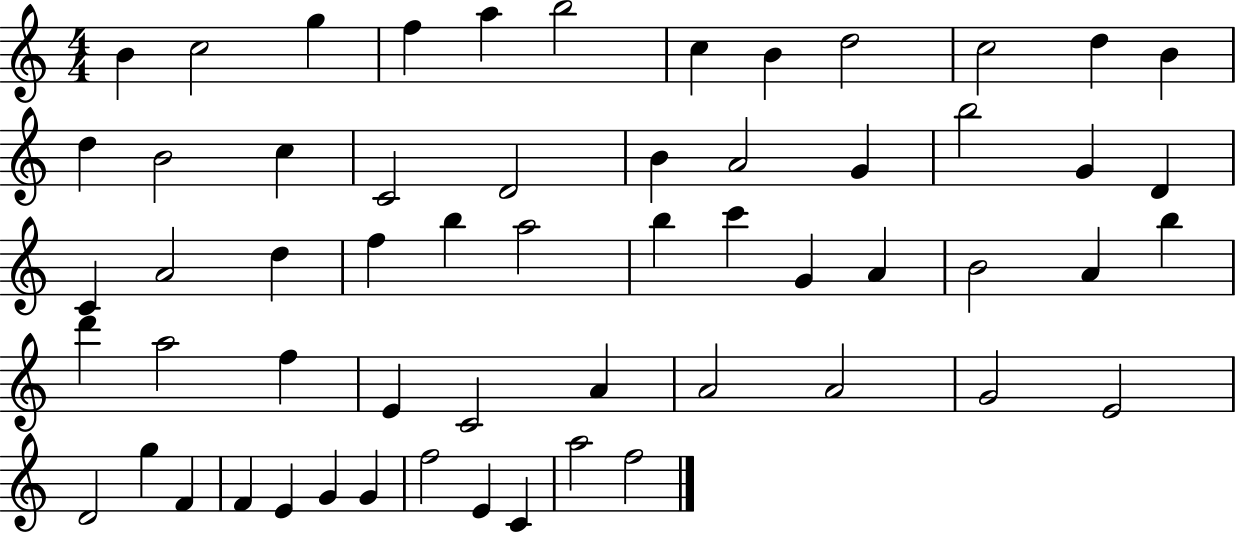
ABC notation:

X:1
T:
M:4/4
L:1/8
K:C
B2 c4 g2 | f2 a2 b4 | c2 B2 d4 | c4 d2 B2 |
d2 B4 c2 | C4 D4 | B2 A4 G2 | b4 G2 D2 |
C2 A4 d2 | f2 b2 a4 | b2 c'2 G2 A2 | B4 A2 b2 |
d'2 a4 f2 | E2 C4 A2 | A4 A4 | G4 E4 |
D4 g2 F2 | F2 E2 G2 G2 | f4 E2 C2 | a4 f4 |]